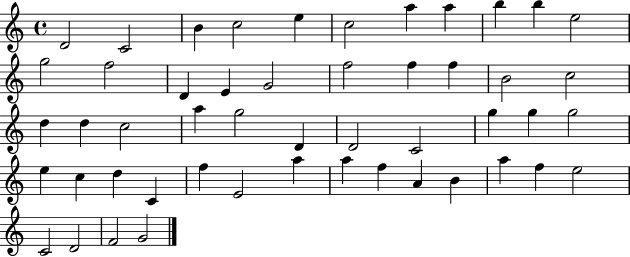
D4/h C4/h B4/q C5/h E5/q C5/h A5/q A5/q B5/q B5/q E5/h G5/h F5/h D4/q E4/q G4/h F5/h F5/q F5/q B4/h C5/h D5/q D5/q C5/h A5/q G5/h D4/q D4/h C4/h G5/q G5/q G5/h E5/q C5/q D5/q C4/q F5/q E4/h A5/q A5/q F5/q A4/q B4/q A5/q F5/q E5/h C4/h D4/h F4/h G4/h